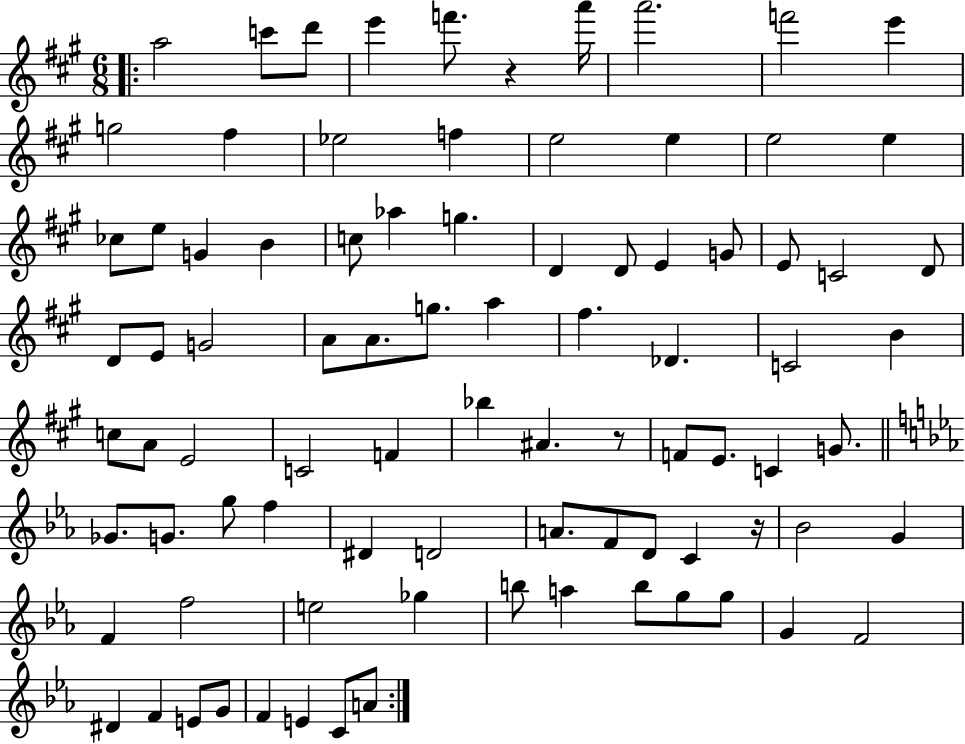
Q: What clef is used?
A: treble